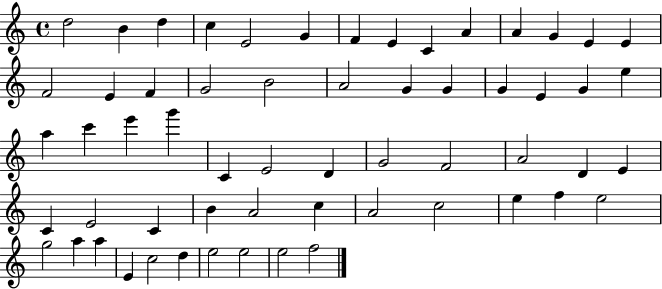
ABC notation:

X:1
T:
M:C
L:1/8
K:C
d4 B2 d2 | c2 E4 G2 | F2 E2 C2 A2 | A2 G2 E2 E2 |
F4 E2 F2 | G4 B4 | A4 G2 G2 | G2 E2 G2 e2 |
a2 c'2 e'2 g'2 | C2 E4 D2 | G4 F4 | A4 D2 E2 |
C2 E4 C2 | B2 A4 c2 | A4 c4 | e2 f2 e4 |
g4 a2 a2 | E2 c4 d2 | e4 e4 | e4 f4 |]